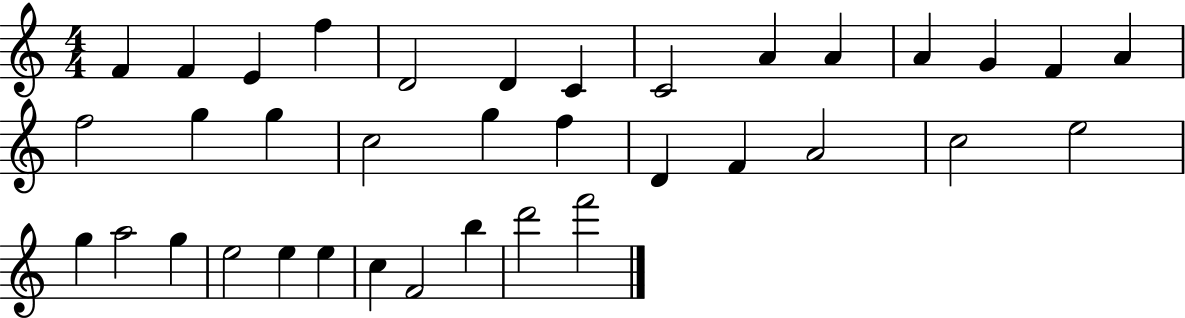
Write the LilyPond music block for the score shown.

{
  \clef treble
  \numericTimeSignature
  \time 4/4
  \key c \major
  f'4 f'4 e'4 f''4 | d'2 d'4 c'4 | c'2 a'4 a'4 | a'4 g'4 f'4 a'4 | \break f''2 g''4 g''4 | c''2 g''4 f''4 | d'4 f'4 a'2 | c''2 e''2 | \break g''4 a''2 g''4 | e''2 e''4 e''4 | c''4 f'2 b''4 | d'''2 f'''2 | \break \bar "|."
}